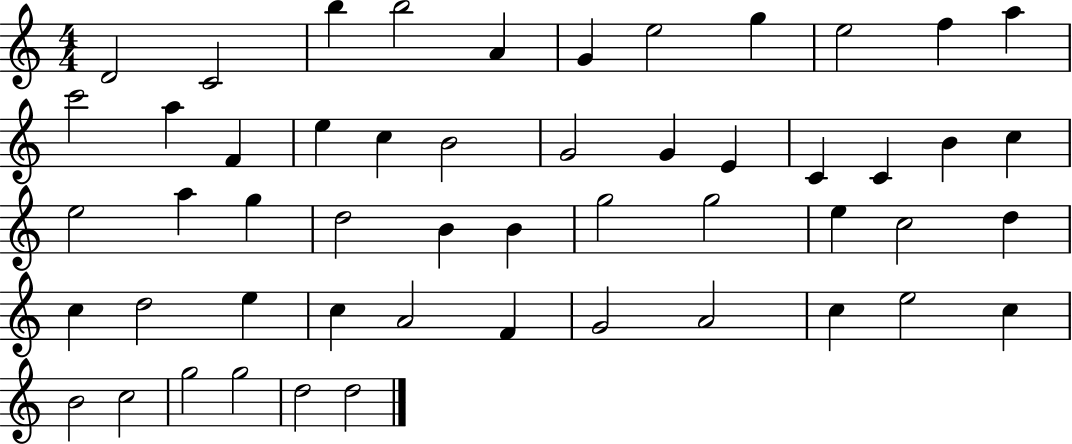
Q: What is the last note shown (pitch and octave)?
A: D5